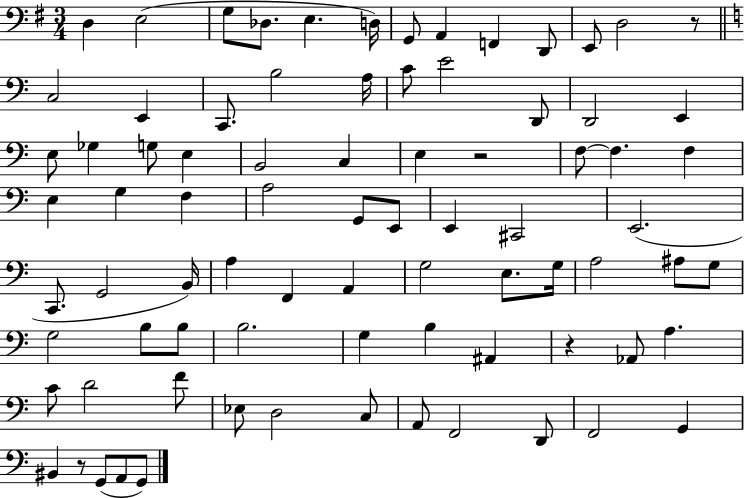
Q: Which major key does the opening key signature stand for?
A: G major